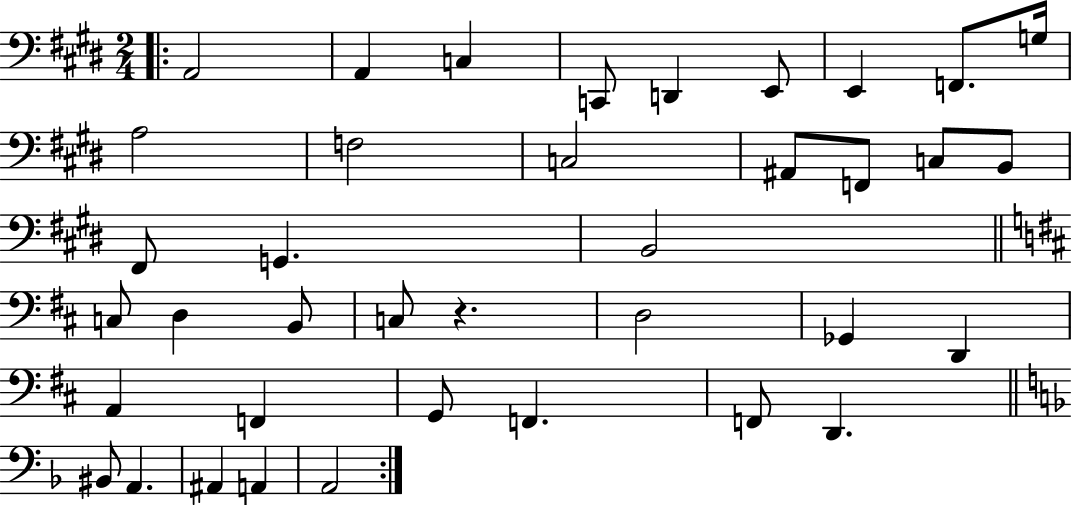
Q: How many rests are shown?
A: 1